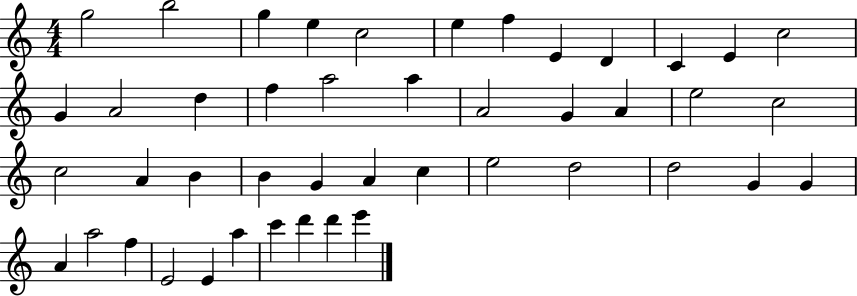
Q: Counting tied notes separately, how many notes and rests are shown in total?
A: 45